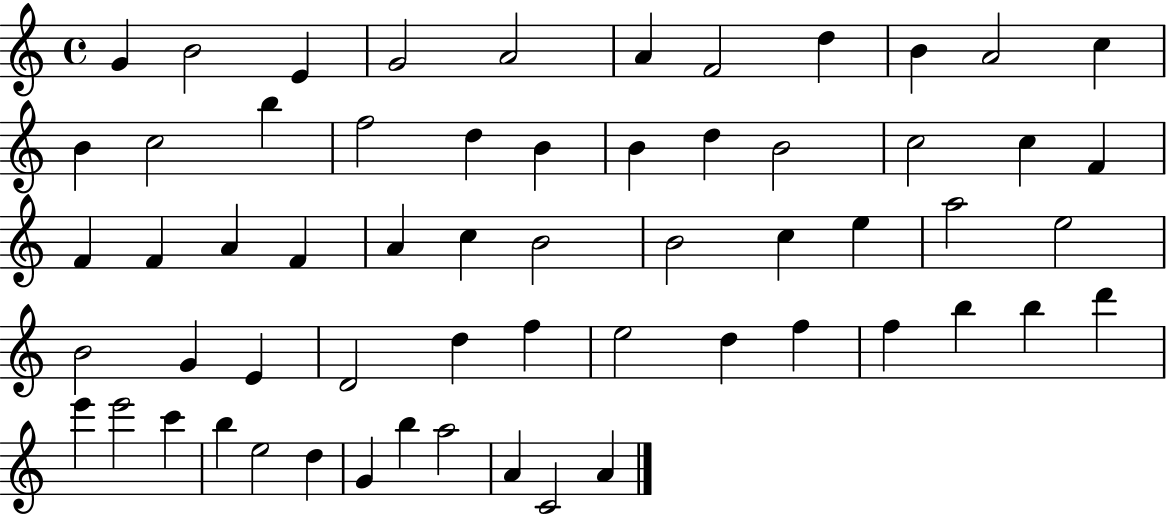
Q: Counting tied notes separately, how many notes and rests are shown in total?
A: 60